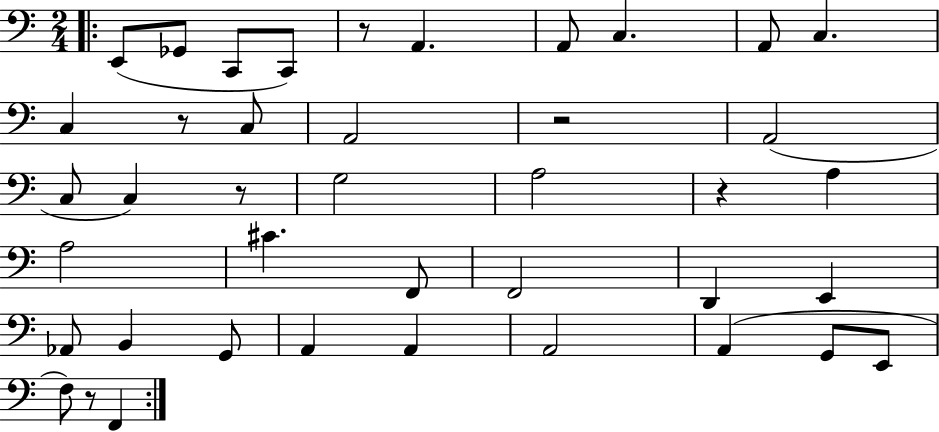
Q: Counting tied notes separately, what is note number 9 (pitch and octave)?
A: C3